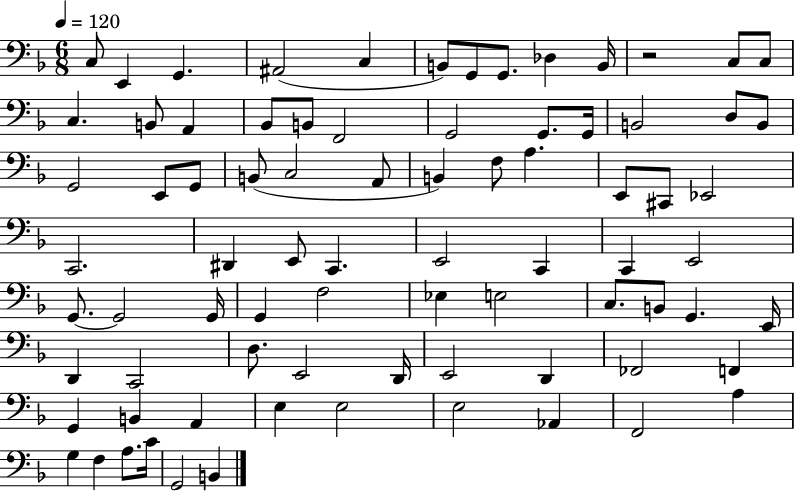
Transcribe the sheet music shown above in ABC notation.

X:1
T:
M:6/8
L:1/8
Q:1/4=120
K:F clef=bass
C, E,,2 G,,3 | (^A,,4 C,2 | =B,,) G,, G,,3/2 _D,2 =B,,/2 | z4 C, C, |
C,3 =B,, A,,2 | B,, =B,, F,,4 | G,,4 G,,3/2 G,,/2 | =B,,4 D, =B,, |
G,,4 E,, G,, | (=B,, C,4 A,, | =B,,2) F, A,3 | E,, ^C,, _E,,4 |
C,,6 | ^D,,2 E,, C,,3 | E,,4 C,,2 | C,,2 E,,4 |
G,,3/2- G,,4 G,,/2 | G,,2 F,4 | _E,2 =E,4 | C,3/2 =B,, G,,3 E,,/2 |
D,,2 C,,4 | D,3/2 E,,4 D,,/2 | E,,4 D,,2 | _F,,4 =F,,2 |
G,,2 =B,,2 A,,2 | E,2 E,4 | E,4 _A,,2 | F,,4 A,2 |
G,2 F,2 A,3/2 C/2 | G,,4 =B,,2 |]